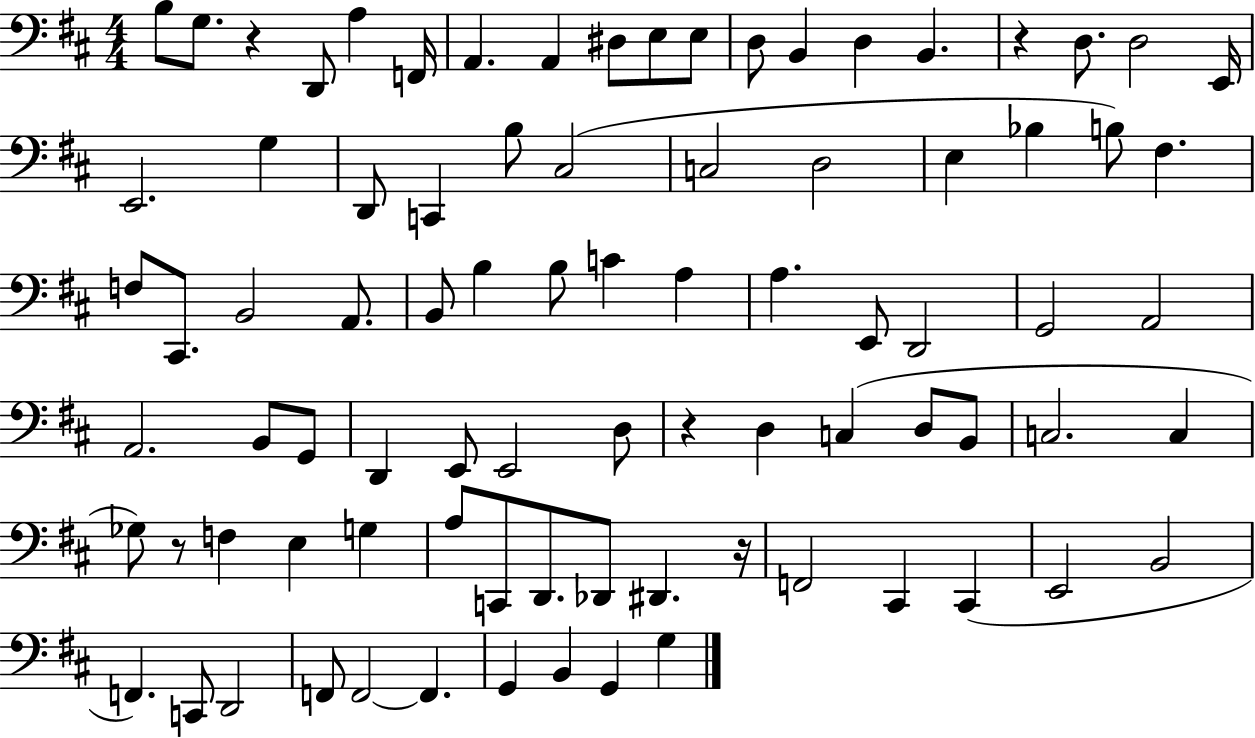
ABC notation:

X:1
T:
M:4/4
L:1/8
K:D clef=bass
B, G,3/2 z2 D,, A,2 =F,,/2 | A,,3 A,,2 ^D, E, E, | D, B,,2 D,2 B,,3 | z2 D,3/2 D,4 E,,/2 |
E,,6 G,2 | D,, =C,,2 B, (^C,4 | =C,4 D,4 | E,2 _B,2 =B,) F,3 |
=F, C,,3/2 B,,4 A,,3/2 | B,, B,2 B, =C2 A,2 | A,3 E,, D,,4 | G,,4 A,,4 |
A,,6 B,, G,, | D,,2 E,, E,,4 D, | z2 D,2 (=C,2 D, B,, | =C,6 =C,2 |
_G,) z =F,2 E,2 =G,2 | A, =C,, D,,3/2 _D,, ^D,,3 z/2 | =F,,4 C,,2 (C,,2 | E,,4 B,,4 |
=F,,3) =C,, D,,4 | =F,, =F,,4- =F,,3 | G,,2 B,,2 G,,2 G,2 |]